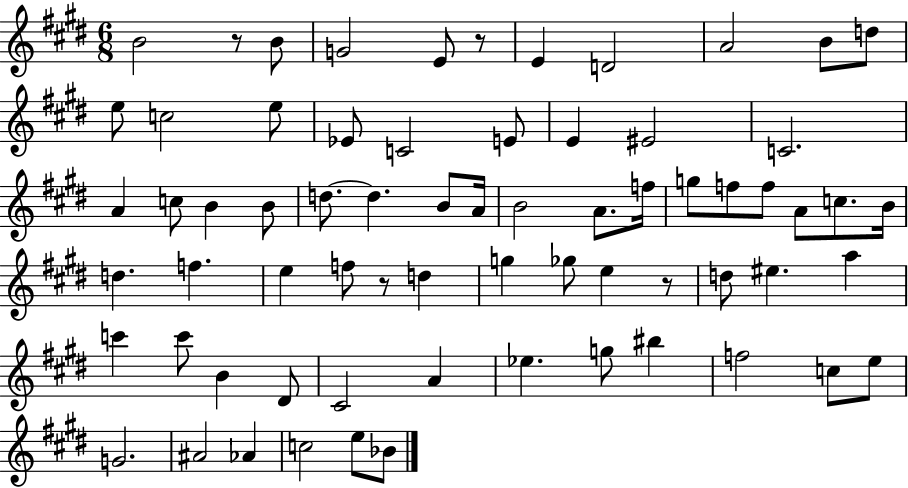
X:1
T:
M:6/8
L:1/8
K:E
B4 z B | =G4 E z | E2 =D4 | A4 B =d |
e =c4 e | _E =C4 =E | E2 ^E4 | =C6 |
A2 =c B2 B | =d3/2- =d3 B A/2 | B4 A3/2 =f/2 | =g =f =f A =c3/2 B/2 |
=d3 =f3 | e2 =f z =d2 | =g2 _g e2 z | =d ^e3 a2 |
=c'2 =c' B2 D | C4 A2 | _e3 =g ^b2 | =f4 =c e |
=G6 | ^A4 _A2 | =c4 e _B |]